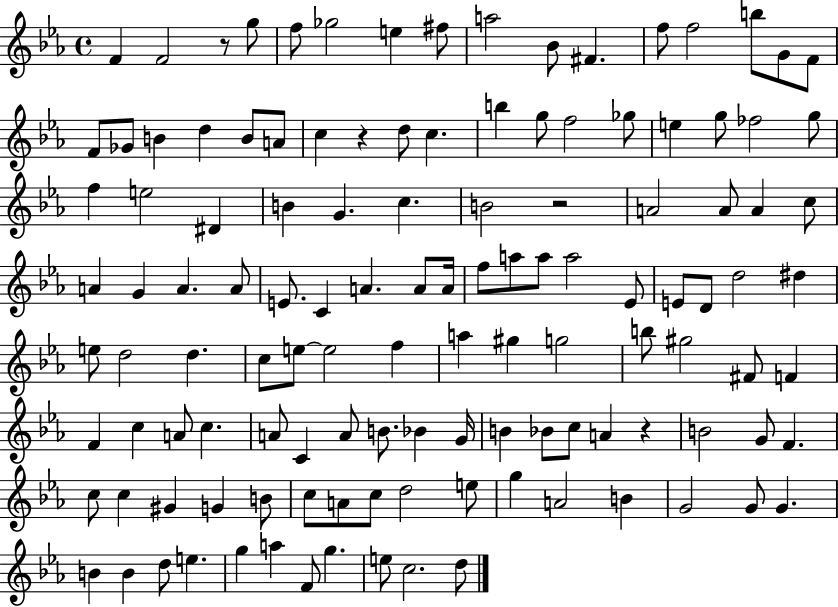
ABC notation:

X:1
T:
M:C
L:1/8
K:Eb
F2 F4 z g | f _g4 =e2 ^f | =a4 B ^F3 | f f4 =b G F |
F _G =B2 d2 =B =A | c2 z2 d c3 | =b2 g f4 _g | =e2 g _f4 g |
f2 =e4 ^D2 | =B2 G3 c3 | =B4 z4 | =A4 =A =A2 c |
=A2 G2 =A3 =A | =E3/2 C2 =A3 =A =A/2 | f =a =a =a4 E | =E D d4 ^d2 |
=e d4 d3 | c =e- =e4 f2 | =a2 ^g2 =g4 | =b ^g4 ^F =F2 |
F2 c2 =A c3 | =A C2 =A =B3/2 _B2 G/2 | =B2 _B c =A2 z2 | =B4 G F3 |
c c2 ^G2 =G2 =B | c =A c d4 =e | g2 =A4 =B2 | G4 G G3 |
=B2 =B2 d =e3 | g2 =a2 F g3 | =e c6 d |]